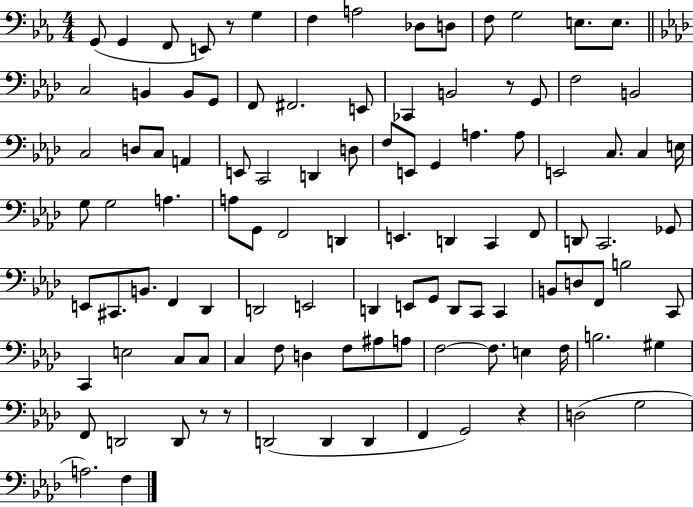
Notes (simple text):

G2/e G2/q F2/e E2/e R/e G3/q F3/q A3/h Db3/e D3/e F3/e G3/h E3/e. E3/e. C3/h B2/q B2/e G2/e F2/e F#2/h. E2/e Cb2/q B2/h R/e G2/e F3/h B2/h C3/h D3/e C3/e A2/q E2/e C2/h D2/q D3/e F3/e E2/e G2/q A3/q. A3/e E2/h C3/e. C3/q E3/s G3/e G3/h A3/q. A3/e G2/e F2/h D2/q E2/q. D2/q C2/q F2/e D2/e C2/h. Gb2/e E2/e C#2/e. B2/e. F2/q Db2/q D2/h E2/h D2/q E2/e G2/e D2/e C2/e C2/q B2/e D3/e F2/e B3/h C2/e C2/q E3/h C3/e C3/e C3/q F3/e D3/q F3/e A#3/e A3/e F3/h F3/e. E3/q F3/s B3/h. G#3/q F2/e D2/h D2/e R/e R/e D2/h D2/q D2/q F2/q G2/h R/q D3/h G3/h A3/h. F3/q